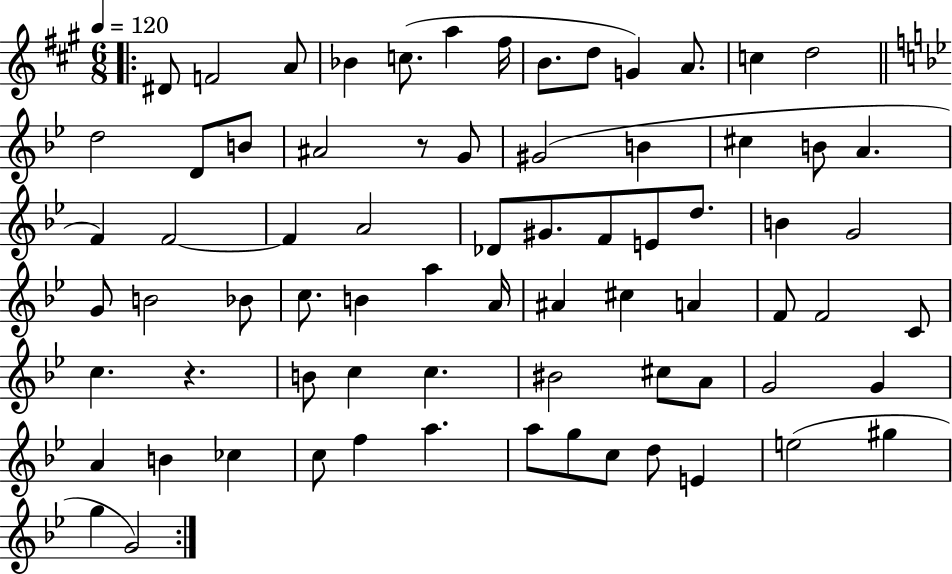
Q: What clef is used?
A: treble